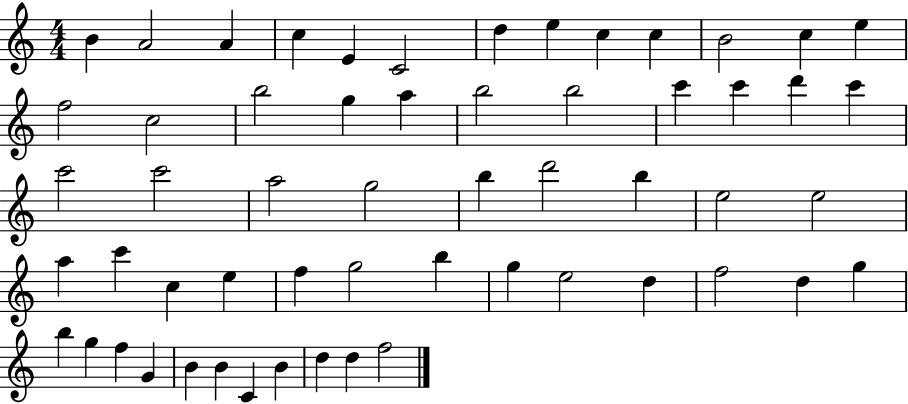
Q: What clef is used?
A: treble